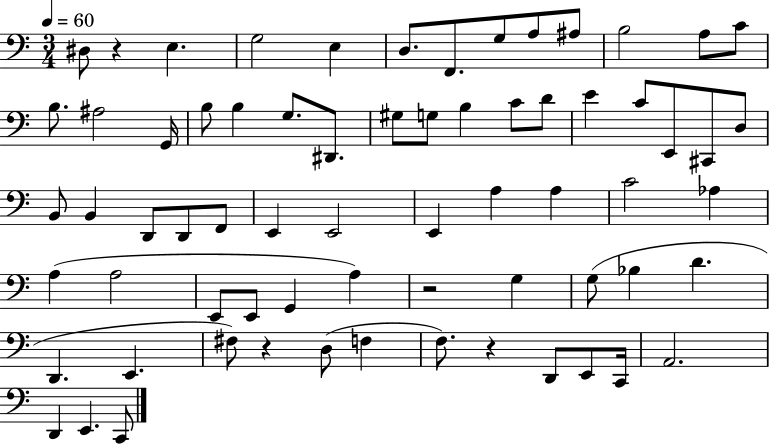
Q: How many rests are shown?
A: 4